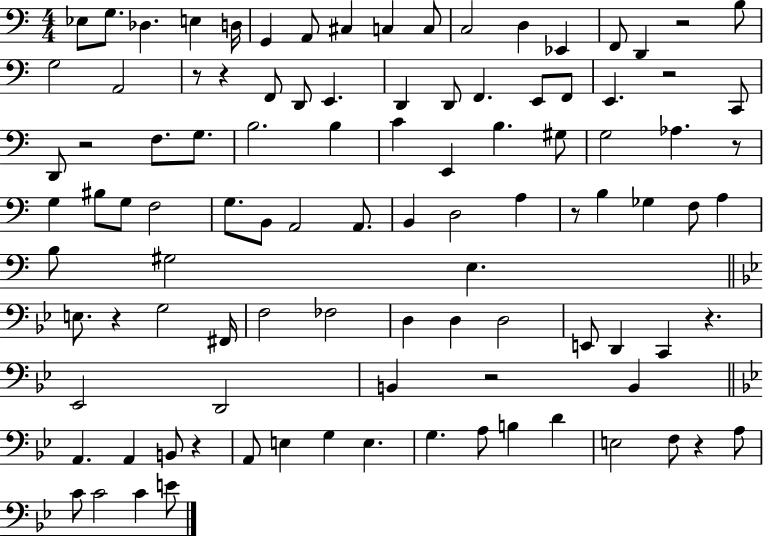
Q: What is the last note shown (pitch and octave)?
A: E4